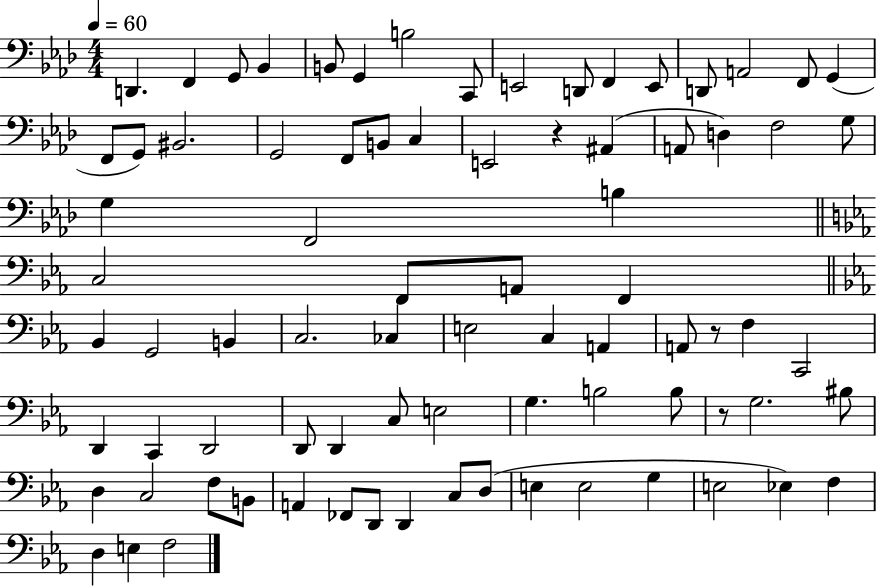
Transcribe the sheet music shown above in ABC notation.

X:1
T:
M:4/4
L:1/8
Q:1/4=60
K:Ab clef=bass
=D,,3 F,,2 G,, B,,2 | =B,, G,,2 =B,4 C,, | =E,,4 =D,, F,,2 =E,, | =D,, =A,,4 F,, (G,,2 |
F,, G,,) ^B,,6 | G,,4 F,, =B,, C,2 | =E,,4 z2 (^A,,2 | =A,, =D,2) F,4 G, |
G,2 F,,4 =B,2 ||
K:Eb clef=bass
C,4 F,, =A,, F,,2 ||
K:Cm clef=bass
B,,2 G,,4 =B,,2 | C,6 _C,2 | =E,4 C,2 =A,,2 | =A,, z F,2 C,,4 |
D,,2 C,,2 D,,4 | D,, D,,2 C, =E,4 | G,3 =B,4 =B, | z G,6 ^B, |
D,2 C,4 F, =B,, | =A,,2 _F,, D,, D,,2 C, (D, | =E,2 =E,4 G,2 | =E,4 _E,2) F,2 |
D,2 =E,2 F,4 |]